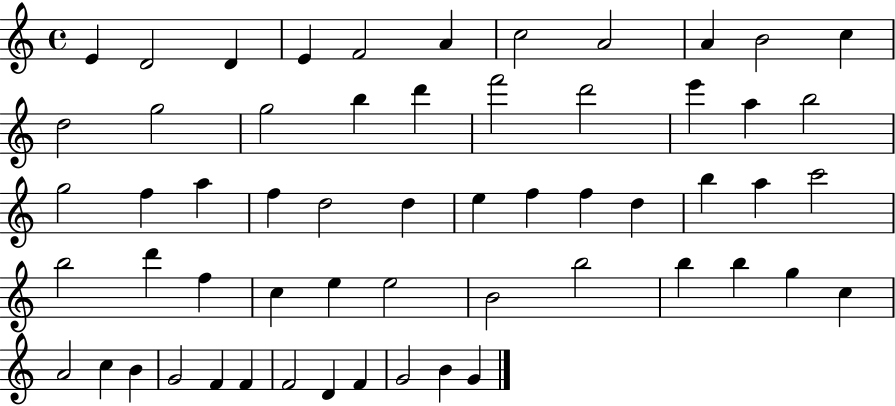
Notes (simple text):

E4/q D4/h D4/q E4/q F4/h A4/q C5/h A4/h A4/q B4/h C5/q D5/h G5/h G5/h B5/q D6/q F6/h D6/h E6/q A5/q B5/h G5/h F5/q A5/q F5/q D5/h D5/q E5/q F5/q F5/q D5/q B5/q A5/q C6/h B5/h D6/q F5/q C5/q E5/q E5/h B4/h B5/h B5/q B5/q G5/q C5/q A4/h C5/q B4/q G4/h F4/q F4/q F4/h D4/q F4/q G4/h B4/q G4/q